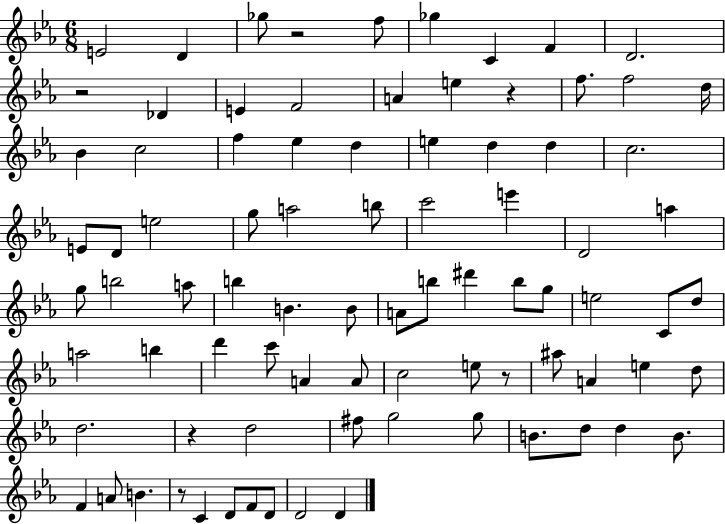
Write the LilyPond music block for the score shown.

{
  \clef treble
  \numericTimeSignature
  \time 6/8
  \key ees \major
  e'2 d'4 | ges''8 r2 f''8 | ges''4 c'4 f'4 | d'2. | \break r2 des'4 | e'4 f'2 | a'4 e''4 r4 | f''8. f''2 d''16 | \break bes'4 c''2 | f''4 ees''4 d''4 | e''4 d''4 d''4 | c''2. | \break e'8 d'8 e''2 | g''8 a''2 b''8 | c'''2 e'''4 | d'2 a''4 | \break g''8 b''2 a''8 | b''4 b'4. b'8 | a'8 b''8 dis'''4 b''8 g''8 | e''2 c'8 d''8 | \break a''2 b''4 | d'''4 c'''8 a'4 a'8 | c''2 e''8 r8 | ais''8 a'4 e''4 d''8 | \break d''2. | r4 d''2 | fis''8 g''2 g''8 | b'8. d''8 d''4 b'8. | \break f'4 a'8 b'4. | r8 c'4 d'8 f'8 d'8 | d'2 d'4 | \bar "|."
}